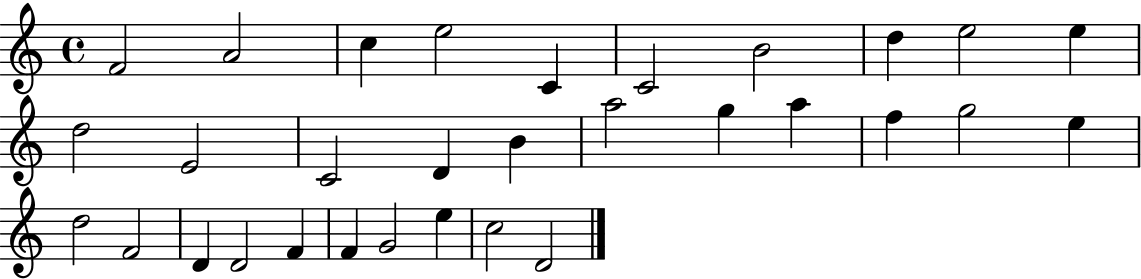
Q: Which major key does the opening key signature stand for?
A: C major